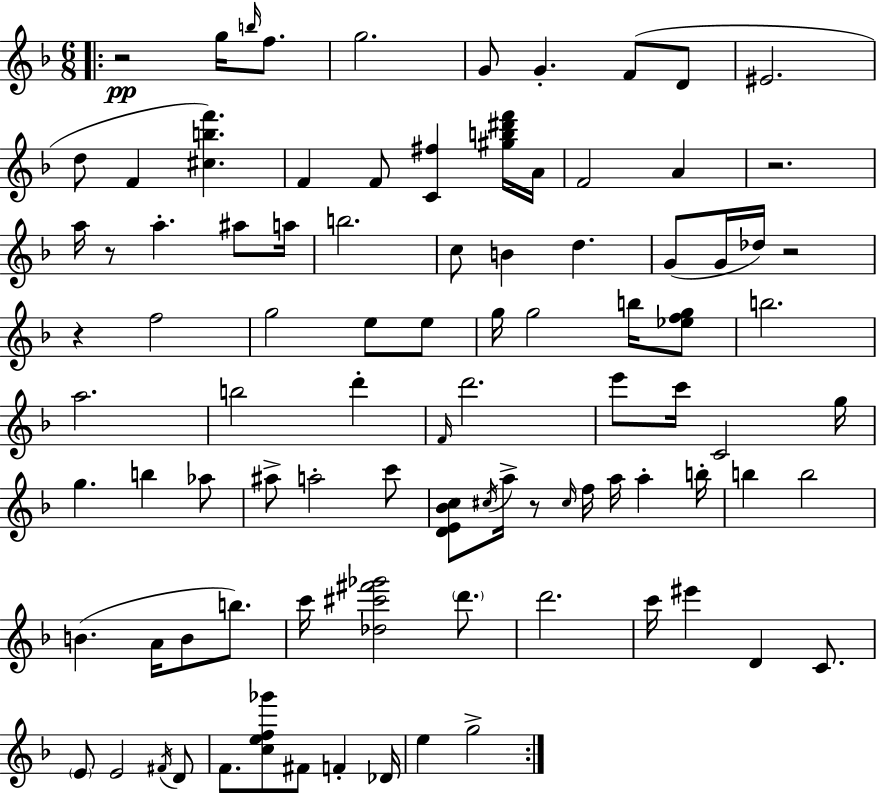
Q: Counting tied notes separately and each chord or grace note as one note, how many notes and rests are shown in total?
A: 93